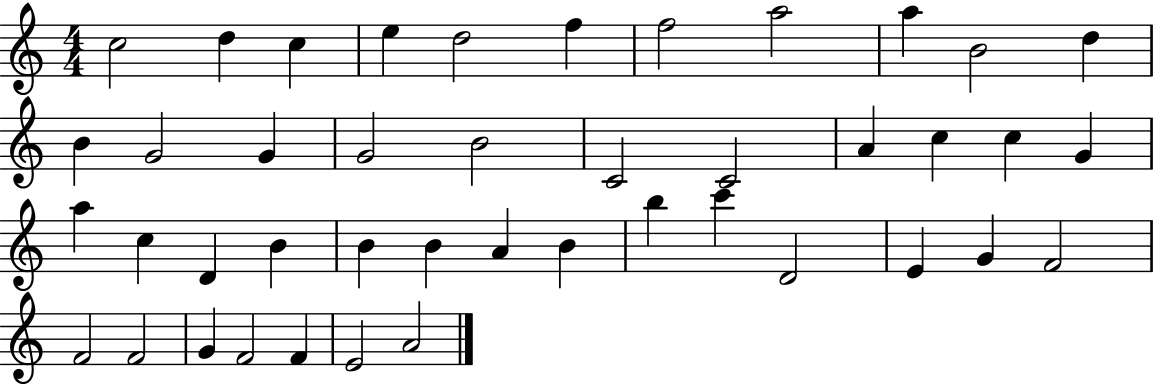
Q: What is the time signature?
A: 4/4